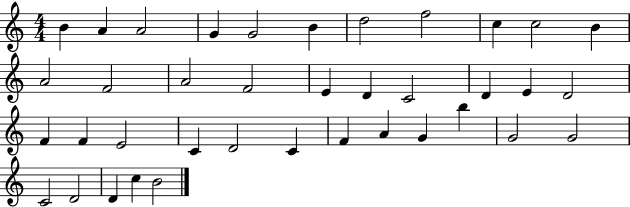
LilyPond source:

{
  \clef treble
  \numericTimeSignature
  \time 4/4
  \key c \major
  b'4 a'4 a'2 | g'4 g'2 b'4 | d''2 f''2 | c''4 c''2 b'4 | \break a'2 f'2 | a'2 f'2 | e'4 d'4 c'2 | d'4 e'4 d'2 | \break f'4 f'4 e'2 | c'4 d'2 c'4 | f'4 a'4 g'4 b''4 | g'2 g'2 | \break c'2 d'2 | d'4 c''4 b'2 | \bar "|."
}